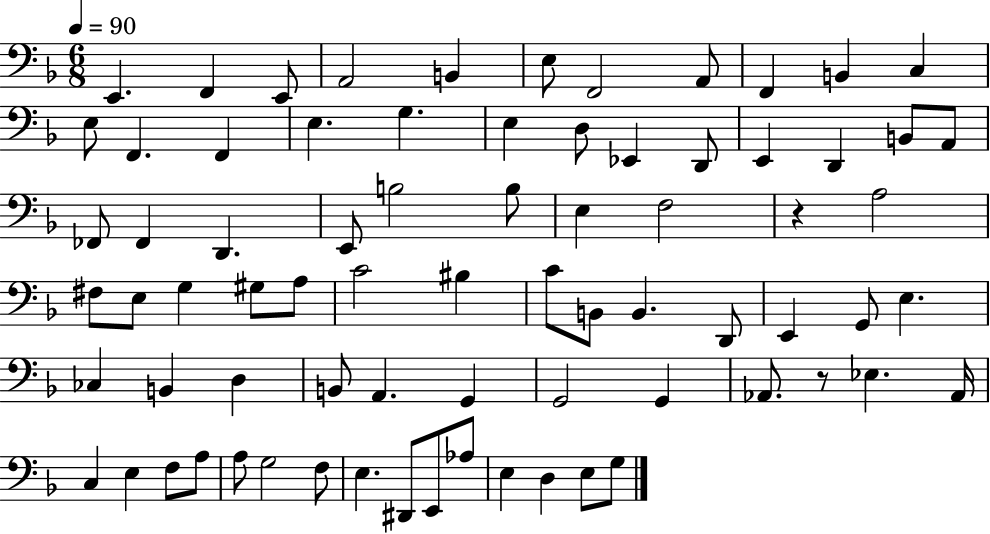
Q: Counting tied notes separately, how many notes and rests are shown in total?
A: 75